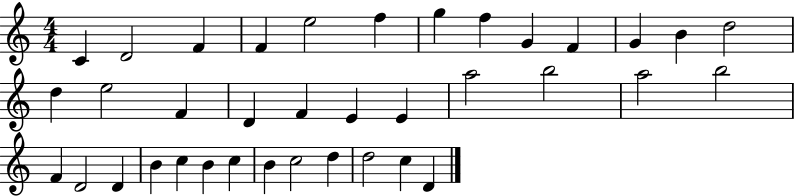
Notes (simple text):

C4/q D4/h F4/q F4/q E5/h F5/q G5/q F5/q G4/q F4/q G4/q B4/q D5/h D5/q E5/h F4/q D4/q F4/q E4/q E4/q A5/h B5/h A5/h B5/h F4/q D4/h D4/q B4/q C5/q B4/q C5/q B4/q C5/h D5/q D5/h C5/q D4/q